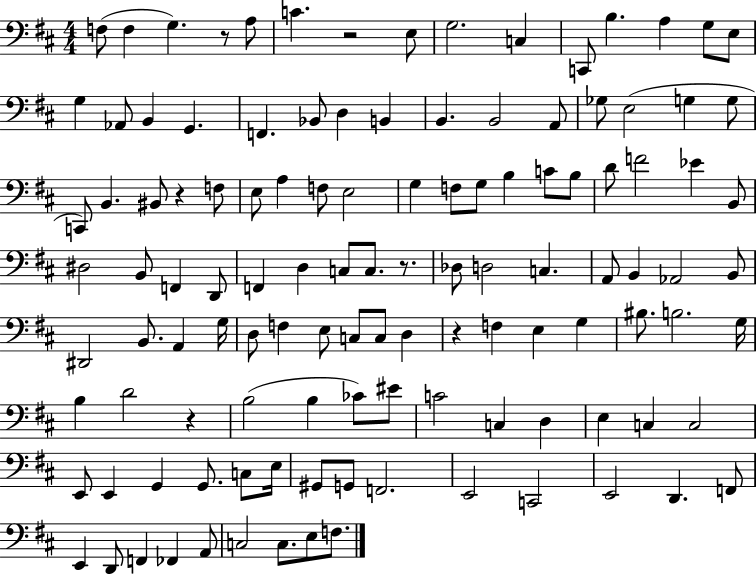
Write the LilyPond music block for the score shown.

{
  \clef bass
  \numericTimeSignature
  \time 4/4
  \key d \major
  f8( f4 g4.) r8 a8 | c'4. r2 e8 | g2. c4 | c,8 b4. a4 g8 e8 | \break g4 aes,8 b,4 g,4. | f,4. bes,8 d4 b,4 | b,4. b,2 a,8 | ges8 e2( g4 g8 | \break c,8) b,4. bis,8 r4 f8 | e8 a4 f8 e2 | g4 f8 g8 b4 c'8 b8 | d'8 f'2 ees'4 b,8 | \break dis2 b,8 f,4 d,8 | f,4 d4 c8 c8. r8. | des8 d2 c4. | a,8 b,4 aes,2 b,8 | \break dis,2 b,8. a,4 g16 | d8 f4 e8 c8 c8 d4 | r4 f4 e4 g4 | bis8. b2. g16 | \break b4 d'2 r4 | b2( b4 ces'8) eis'8 | c'2 c4 d4 | e4 c4 c2 | \break e,8 e,4 g,4 g,8. c8 e16 | gis,8 g,8 f,2. | e,2 c,2 | e,2 d,4. f,8 | \break e,4 d,8 f,4 fes,4 a,8 | c2 c8. e8 f8. | \bar "|."
}